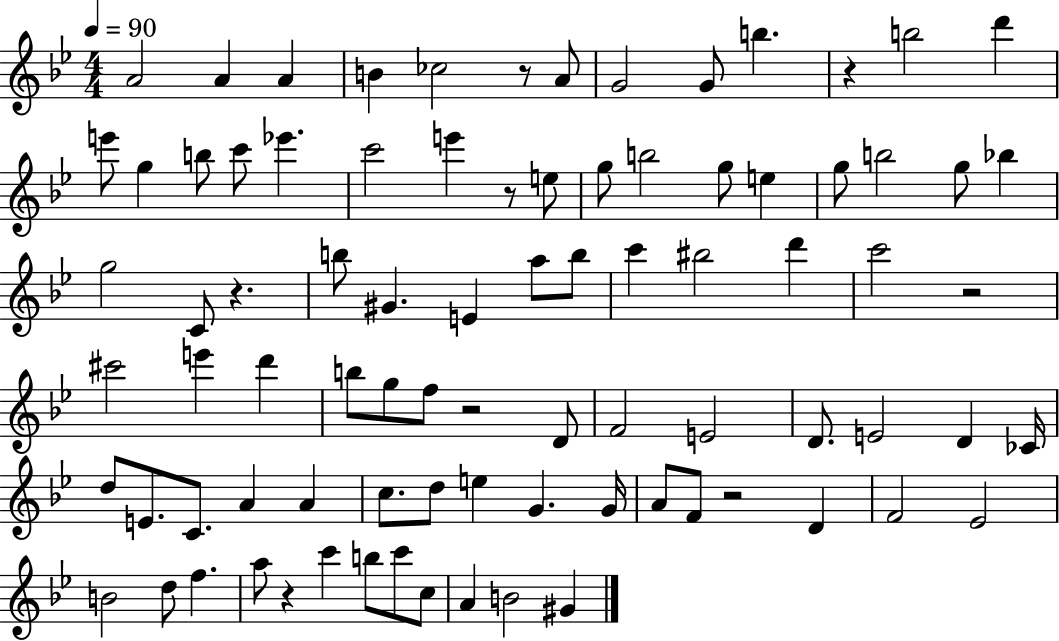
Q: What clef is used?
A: treble